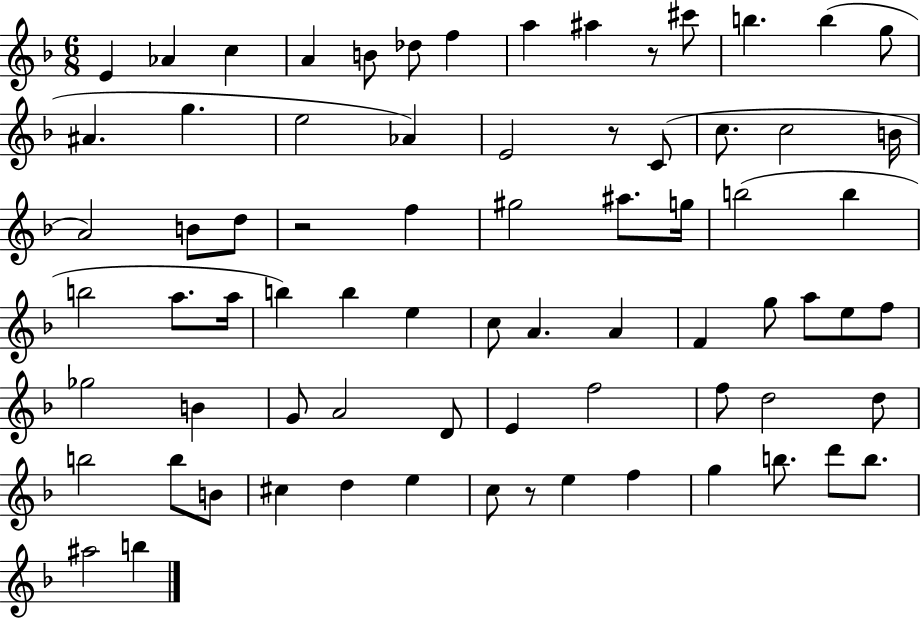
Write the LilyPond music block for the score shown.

{
  \clef treble
  \numericTimeSignature
  \time 6/8
  \key f \major
  e'4 aes'4 c''4 | a'4 b'8 des''8 f''4 | a''4 ais''4 r8 cis'''8 | b''4. b''4( g''8 | \break ais'4. g''4. | e''2 aes'4) | e'2 r8 c'8( | c''8. c''2 b'16 | \break a'2) b'8 d''8 | r2 f''4 | gis''2 ais''8. g''16 | b''2( b''4 | \break b''2 a''8. a''16 | b''4) b''4 e''4 | c''8 a'4. a'4 | f'4 g''8 a''8 e''8 f''8 | \break ges''2 b'4 | g'8 a'2 d'8 | e'4 f''2 | f''8 d''2 d''8 | \break b''2 b''8 b'8 | cis''4 d''4 e''4 | c''8 r8 e''4 f''4 | g''4 b''8. d'''8 b''8. | \break ais''2 b''4 | \bar "|."
}